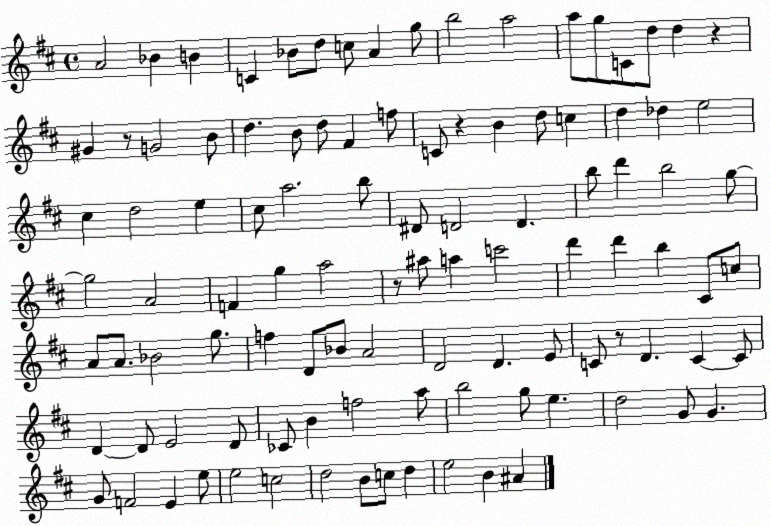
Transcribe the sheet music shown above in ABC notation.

X:1
T:
M:C
L:1/8
K:D
A4 _B2 =B2 | =C2 _B d =c A2 g | b4 a4 | a g =C d d2 z2 |
^G2 z =G4 B | d3 B d F2 =f | =C z2 B2 d =c2 | d2 _d2 e4 |
c2 d4 e2 | c a6 b | ^D =D4 =D3 | b d'2 b4 g- |
g4 A4 | =F2 g2 a4 | z ^a =a2 =c'4 | d'2 d'2 b2 C =c |
A A3/2 _B4 g3/2 | =f2 D _B A4 | D4 D3 E | =C z D3 =C2- =C |
D2- D E4 D | _C B2 =f4 a | b4 g e3 | d4 G G3 |
G =F4 E2 e | e4 =c4 | d4 B =c d2 | e4 B2 ^A2 |]